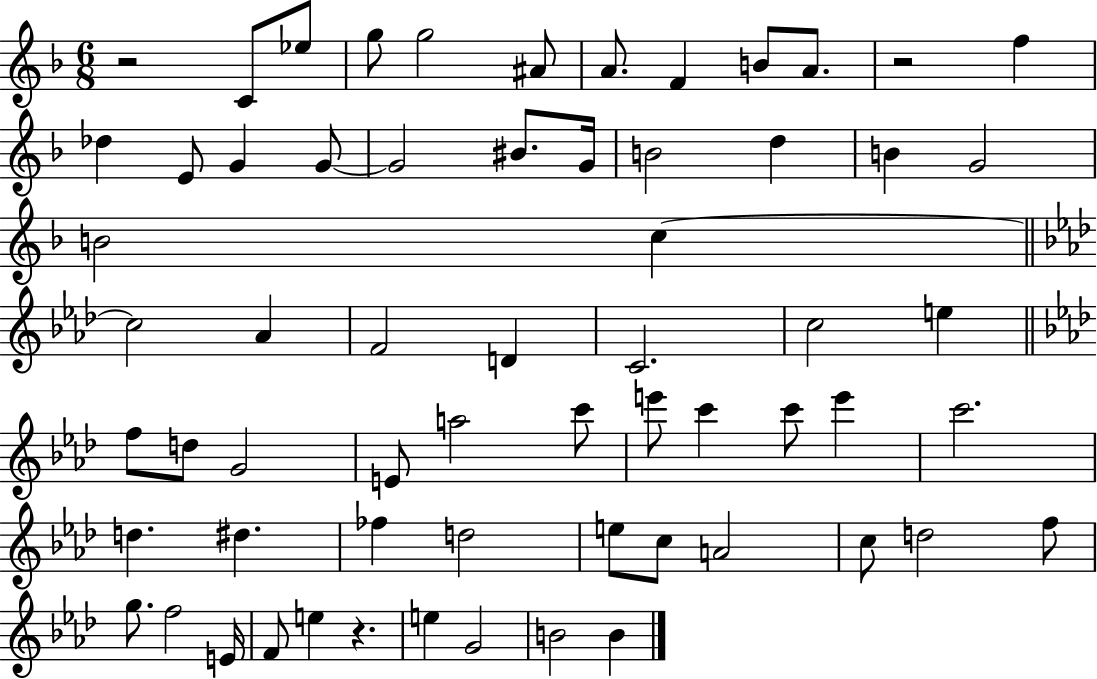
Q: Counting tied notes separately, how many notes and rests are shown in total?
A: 63